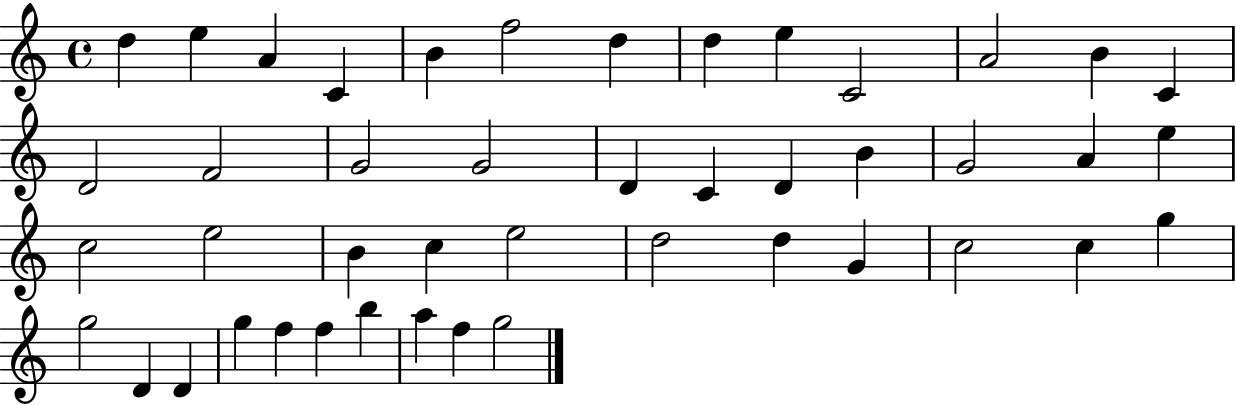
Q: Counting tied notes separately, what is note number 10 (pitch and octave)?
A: C4